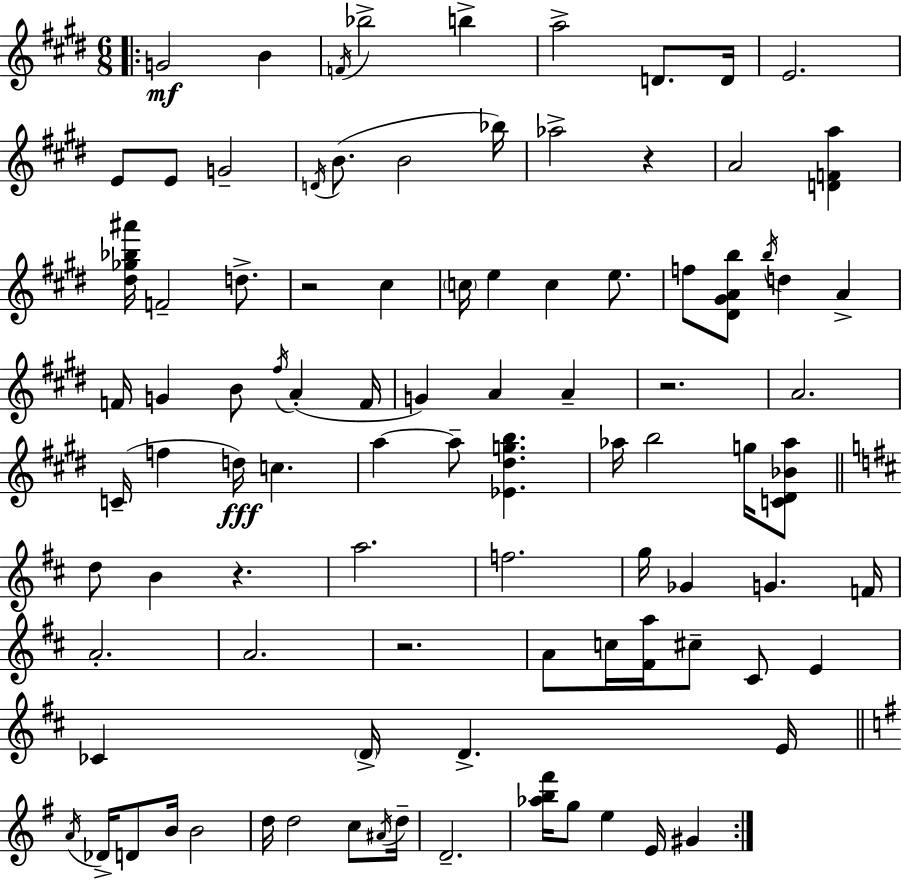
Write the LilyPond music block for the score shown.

{
  \clef treble
  \numericTimeSignature
  \time 6/8
  \key e \major
  \repeat volta 2 { \bar ".|:" g'2\mf b'4 | \acciaccatura { f'16 } bes''2-> b''4-> | a''2-> d'8. d'16 | e'2. | \break e'8 e'8 g'2-- | \acciaccatura { d'16 }( b'8. b'2 bes''16) | aes''2-> r4 | a'2 <d' f' a''>4 | \break <dis'' ges'' bes'' ais'''>16 f'2-- d''8.-> | r2 cis''4 | \parenthesize c''16 e''4 c''4 e''8. | f''8 <dis' gis' a' b''>8 \acciaccatura { b''16 } d''4 a'4-> | \break f'16 g'4 b'8 \acciaccatura { fis''16 } a'4-.( f'16 | g'4) a'4 a'4-- | r2. | a'2. | \break c'16--( f''4 d''16\fff) c''4. | a''4~ a''8-- <ees' dis'' g'' b''>4. | aes''16 b''2 g''16 <c' dis' bes' aes''>8 | \bar "||" \break \key b \minor d''8 b'4 r4. | a''2. | f''2. | g''16 ges'4 g'4. f'16 | \break a'2.-. | a'2. | r2. | a'8 c''16 <fis' a''>16 cis''8-- cis'8 e'4 | \break ces'4 \parenthesize d'16-> d'4.-> e'16 | \bar "||" \break \key e \minor \acciaccatura { a'16 } des'16-> d'8 b'16 b'2 | d''16 d''2 c''8 \acciaccatura { ais'16 } d''16-- | d'2.-- | <aes'' b'' fis'''>16 g''8 e''4 e'16 gis'4 | \break }
}